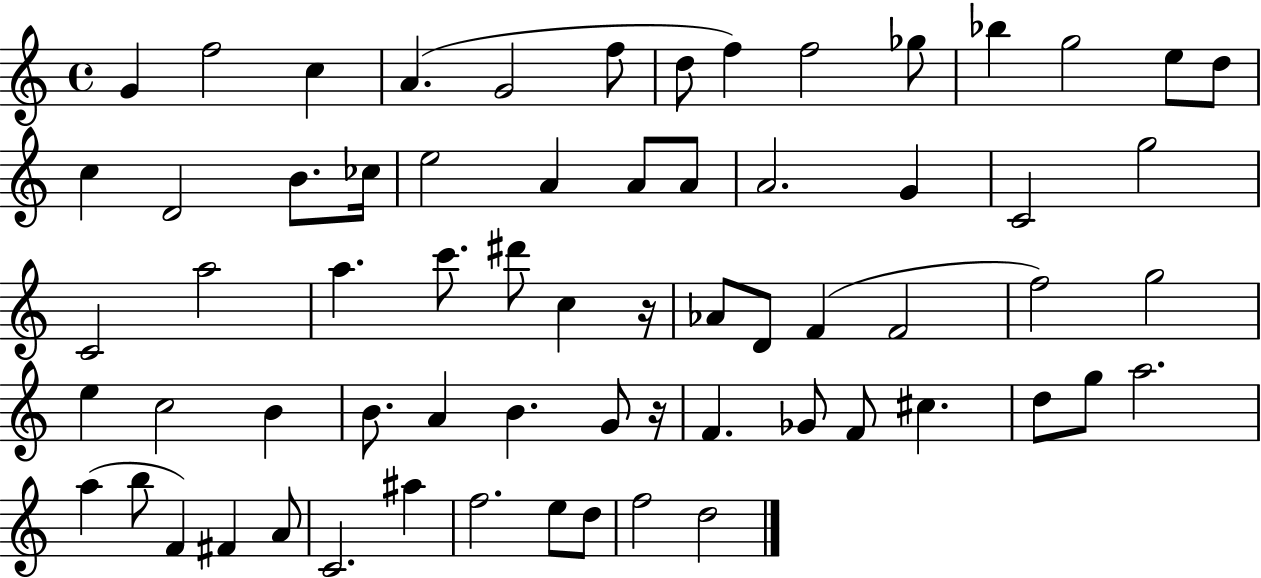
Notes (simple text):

G4/q F5/h C5/q A4/q. G4/h F5/e D5/e F5/q F5/h Gb5/e Bb5/q G5/h E5/e D5/e C5/q D4/h B4/e. Cb5/s E5/h A4/q A4/e A4/e A4/h. G4/q C4/h G5/h C4/h A5/h A5/q. C6/e. D#6/e C5/q R/s Ab4/e D4/e F4/q F4/h F5/h G5/h E5/q C5/h B4/q B4/e. A4/q B4/q. G4/e R/s F4/q. Gb4/e F4/e C#5/q. D5/e G5/e A5/h. A5/q B5/e F4/q F#4/q A4/e C4/h. A#5/q F5/h. E5/e D5/e F5/h D5/h